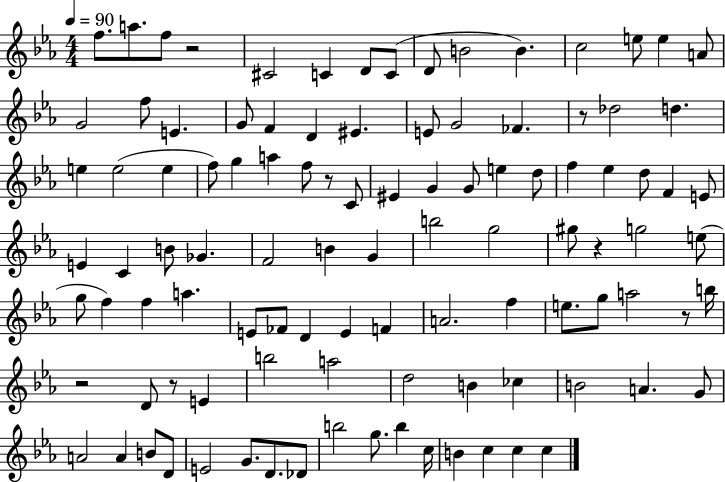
X:1
T:
M:4/4
L:1/8
Q:1/4=90
K:Eb
f3/2 =a3/2 f z4 | ^C4 =C2 D (=C | D =B4 =B3) | c4 =e =e2 =A |
G4 f =E3 | G F2 D2 ^E3 | =E G4 _F3 | z _d4 =d3 |
=e2 (=e4 =e2 | f) g2 =a2 f z C | ^E2 G2 G =e2 d | f2 e2 d F2 =E |
=E2 C2 =B _G3 | F4 =B2 G2 | =b4 g4 | ^g z2 =g4 (=e |
g f2) f2 =a3 | =E _F D2 =E2 =F2 | =A6 f2 | =e3/2 g =a4 z =b/2 |
z4 D z =E2 | =b4 =a4 | d4 =B2 _c2 | =B4 =A3 G |
=A4 =A2 =B D | =E4 G3/2 D3/2 _D | =b4 g3/2 =b2 c/2 | =B2 c2 c2 c2 |]